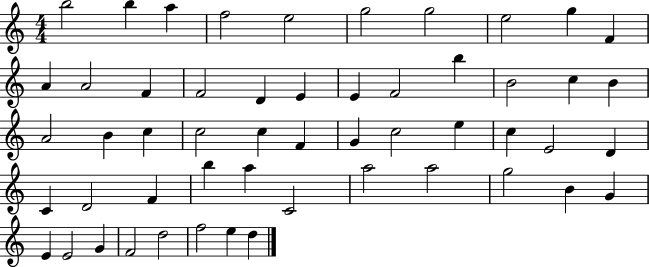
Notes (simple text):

B5/h B5/q A5/q F5/h E5/h G5/h G5/h E5/h G5/q F4/q A4/q A4/h F4/q F4/h D4/q E4/q E4/q F4/h B5/q B4/h C5/q B4/q A4/h B4/q C5/q C5/h C5/q F4/q G4/q C5/h E5/q C5/q E4/h D4/q C4/q D4/h F4/q B5/q A5/q C4/h A5/h A5/h G5/h B4/q G4/q E4/q E4/h G4/q F4/h D5/h F5/h E5/q D5/q